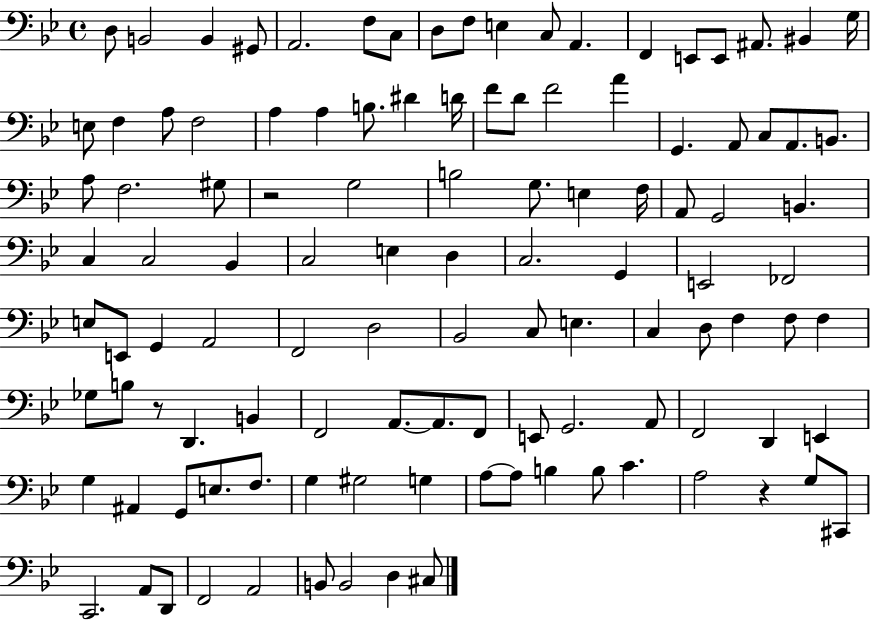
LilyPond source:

{
  \clef bass
  \time 4/4
  \defaultTimeSignature
  \key bes \major
  d8 b,2 b,4 gis,8 | a,2. f8 c8 | d8 f8 e4 c8 a,4. | f,4 e,8 e,8 ais,8. bis,4 g16 | \break e8 f4 a8 f2 | a4 a4 b8. dis'4 d'16 | f'8 d'8 f'2 a'4 | g,4. a,8 c8 a,8. b,8. | \break a8 f2. gis8 | r2 g2 | b2 g8. e4 f16 | a,8 g,2 b,4. | \break c4 c2 bes,4 | c2 e4 d4 | c2. g,4 | e,2 fes,2 | \break e8 e,8 g,4 a,2 | f,2 d2 | bes,2 c8 e4. | c4 d8 f4 f8 f4 | \break ges8 b8 r8 d,4. b,4 | f,2 a,8.~ a,8. f,8 | e,8 g,2. a,8 | f,2 d,4 e,4 | \break g4 ais,4 g,8 e8. f8. | g4 gis2 g4 | a8~ a8 b4 b8 c'4. | a2 r4 g8 cis,8 | \break c,2. a,8 d,8 | f,2 a,2 | b,8 b,2 d4 cis8 | \bar "|."
}